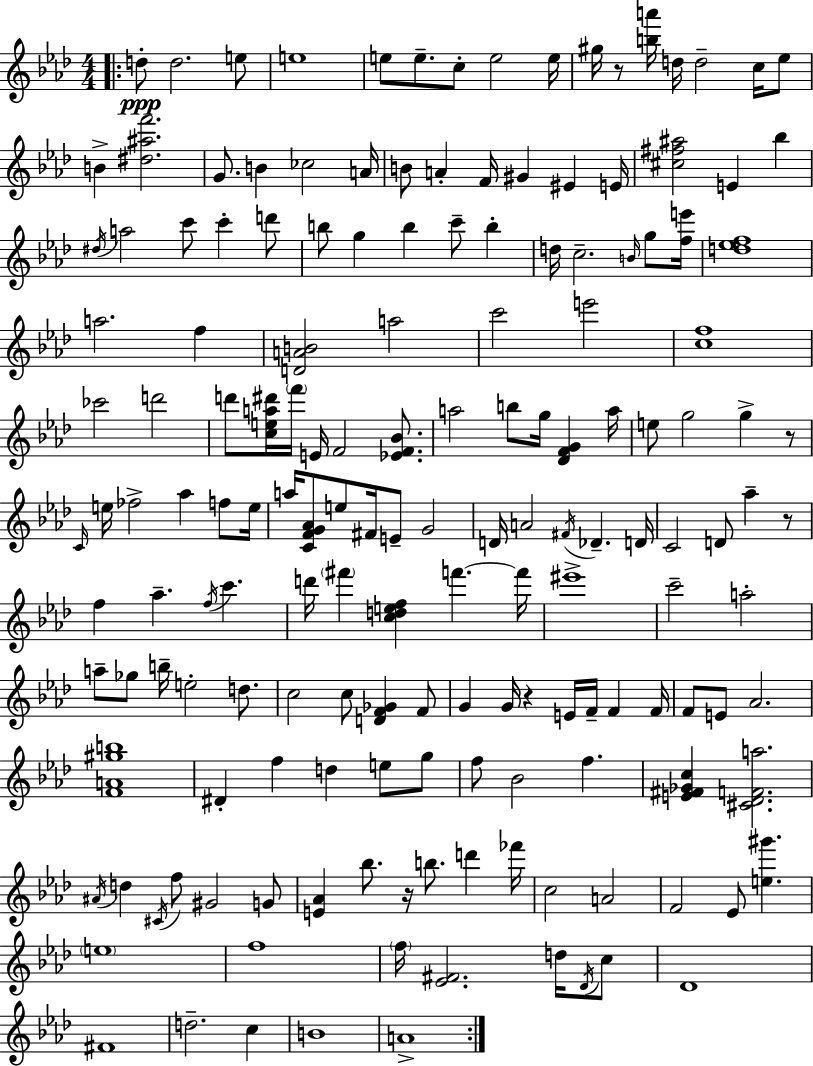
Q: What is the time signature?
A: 4/4